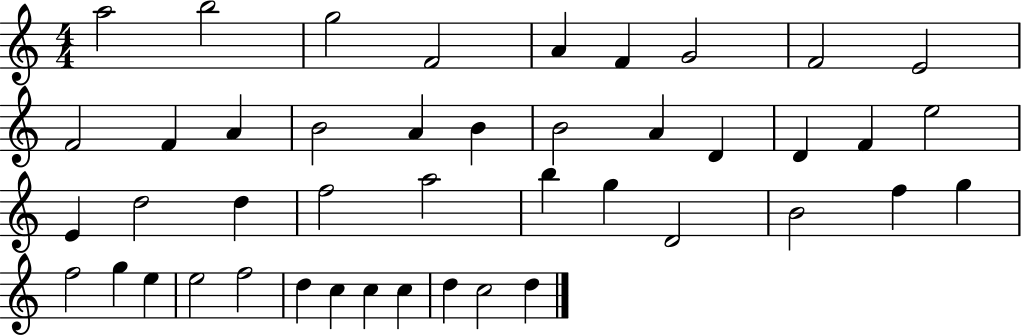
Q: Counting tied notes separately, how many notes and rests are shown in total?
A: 44